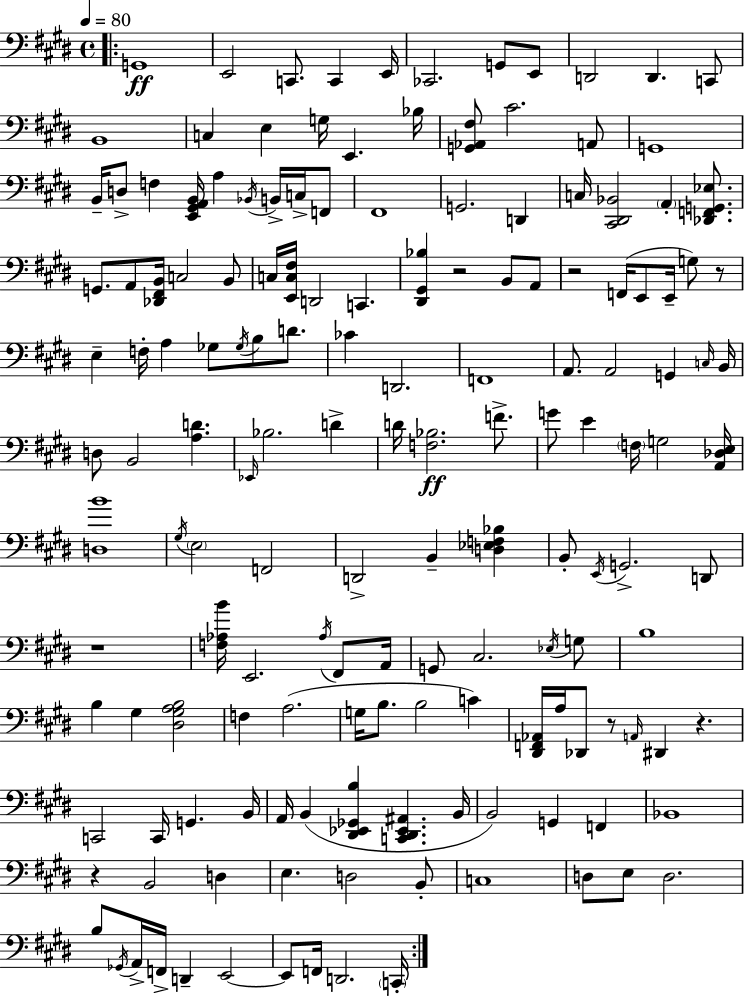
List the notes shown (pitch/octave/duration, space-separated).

G2/w E2/h C2/e. C2/q E2/s Cb2/h. G2/e E2/e D2/h D2/q. C2/e B2/w C3/q E3/q G3/s E2/q. Bb3/s [G2,Ab2,F#3]/e C#4/h. A2/e G2/w B2/s D3/e F3/q [E2,G#2,A2,B2]/s A3/q {Bb2/s} B2/s C3/s F2/e F#2/w G2/h. D2/q C3/s [C#2,D#2,Bb2]/h A2/q [Db2,F2,G2,Eb3]/e. G2/e. A2/e [Db2,F#2,B2]/s C3/h B2/e C3/s [E2,C3,F#3]/s D2/h C2/q. [D#2,G#2,Bb3]/q R/h B2/e A2/e R/h F2/s E2/e E2/s G3/e R/e E3/q F3/s A3/q Gb3/e {Gb3/s} B3/e D4/e. Cb4/q D2/h. F2/w A2/e. A2/h G2/q {C3/s} B2/s D3/e B2/h [A3,D4]/q. {Eb2/s} Bb3/h. D4/q D4/s [F3,Bb3]/h. F4/e. G4/e E4/q F3/s G3/h [A2,Db3,E3]/s [D3,B4]/w {G#3/s} E3/h F2/h D2/h B2/q [D3,Eb3,F3,Bb3]/q B2/e {E2/s} G2/h. D2/e R/w [F3,Ab3,B4]/s E2/h. {Ab3/s} F#2/e A2/s G2/e C#3/h. {Eb3/s} G3/e B3/w B3/q G#3/q [D#3,G#3,A3,B3]/h F3/q A3/h. G3/s B3/e. B3/h C4/q [D#2,F2,Ab2]/s A3/s Db2/e R/e {A2/s} D#2/q R/q. C2/h C2/s G2/q. B2/s A2/s B2/q [D#2,Eb2,Gb2,B3]/q [C2,D#2,Eb2,A#2]/q. B2/s B2/h G2/q F2/q Bb2/w R/q B2/h D3/q E3/q. D3/h B2/e C3/w D3/e E3/e D3/h. B3/e {Gb2/s} A2/s F2/s D2/q E2/h E2/e F2/s D2/h. C2/s